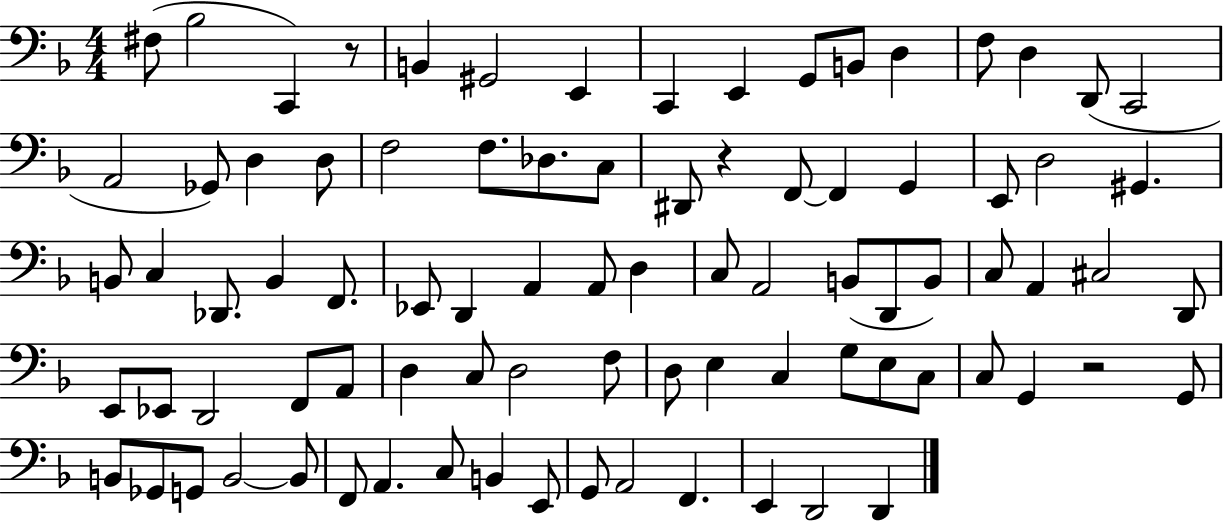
F#3/e Bb3/h C2/q R/e B2/q G#2/h E2/q C2/q E2/q G2/e B2/e D3/q F3/e D3/q D2/e C2/h A2/h Gb2/e D3/q D3/e F3/h F3/e. Db3/e. C3/e D#2/e R/q F2/e F2/q G2/q E2/e D3/h G#2/q. B2/e C3/q Db2/e. B2/q F2/e. Eb2/e D2/q A2/q A2/e D3/q C3/e A2/h B2/e D2/e B2/e C3/e A2/q C#3/h D2/e E2/e Eb2/e D2/h F2/e A2/e D3/q C3/e D3/h F3/e D3/e E3/q C3/q G3/e E3/e C3/e C3/e G2/q R/h G2/e B2/e Gb2/e G2/e B2/h B2/e F2/e A2/q. C3/e B2/q E2/e G2/e A2/h F2/q. E2/q D2/h D2/q